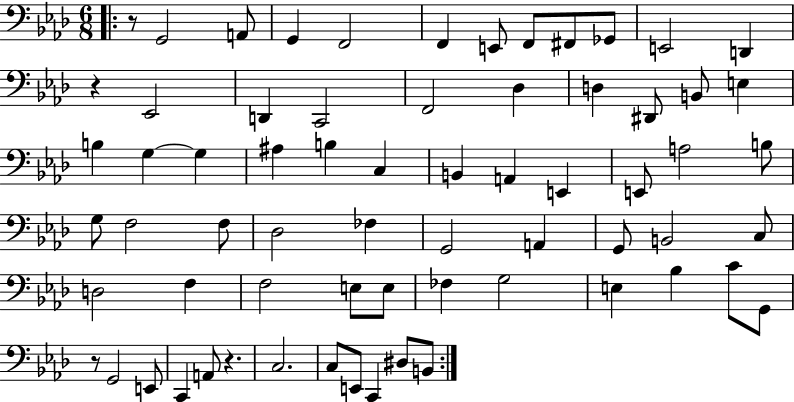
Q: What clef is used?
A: bass